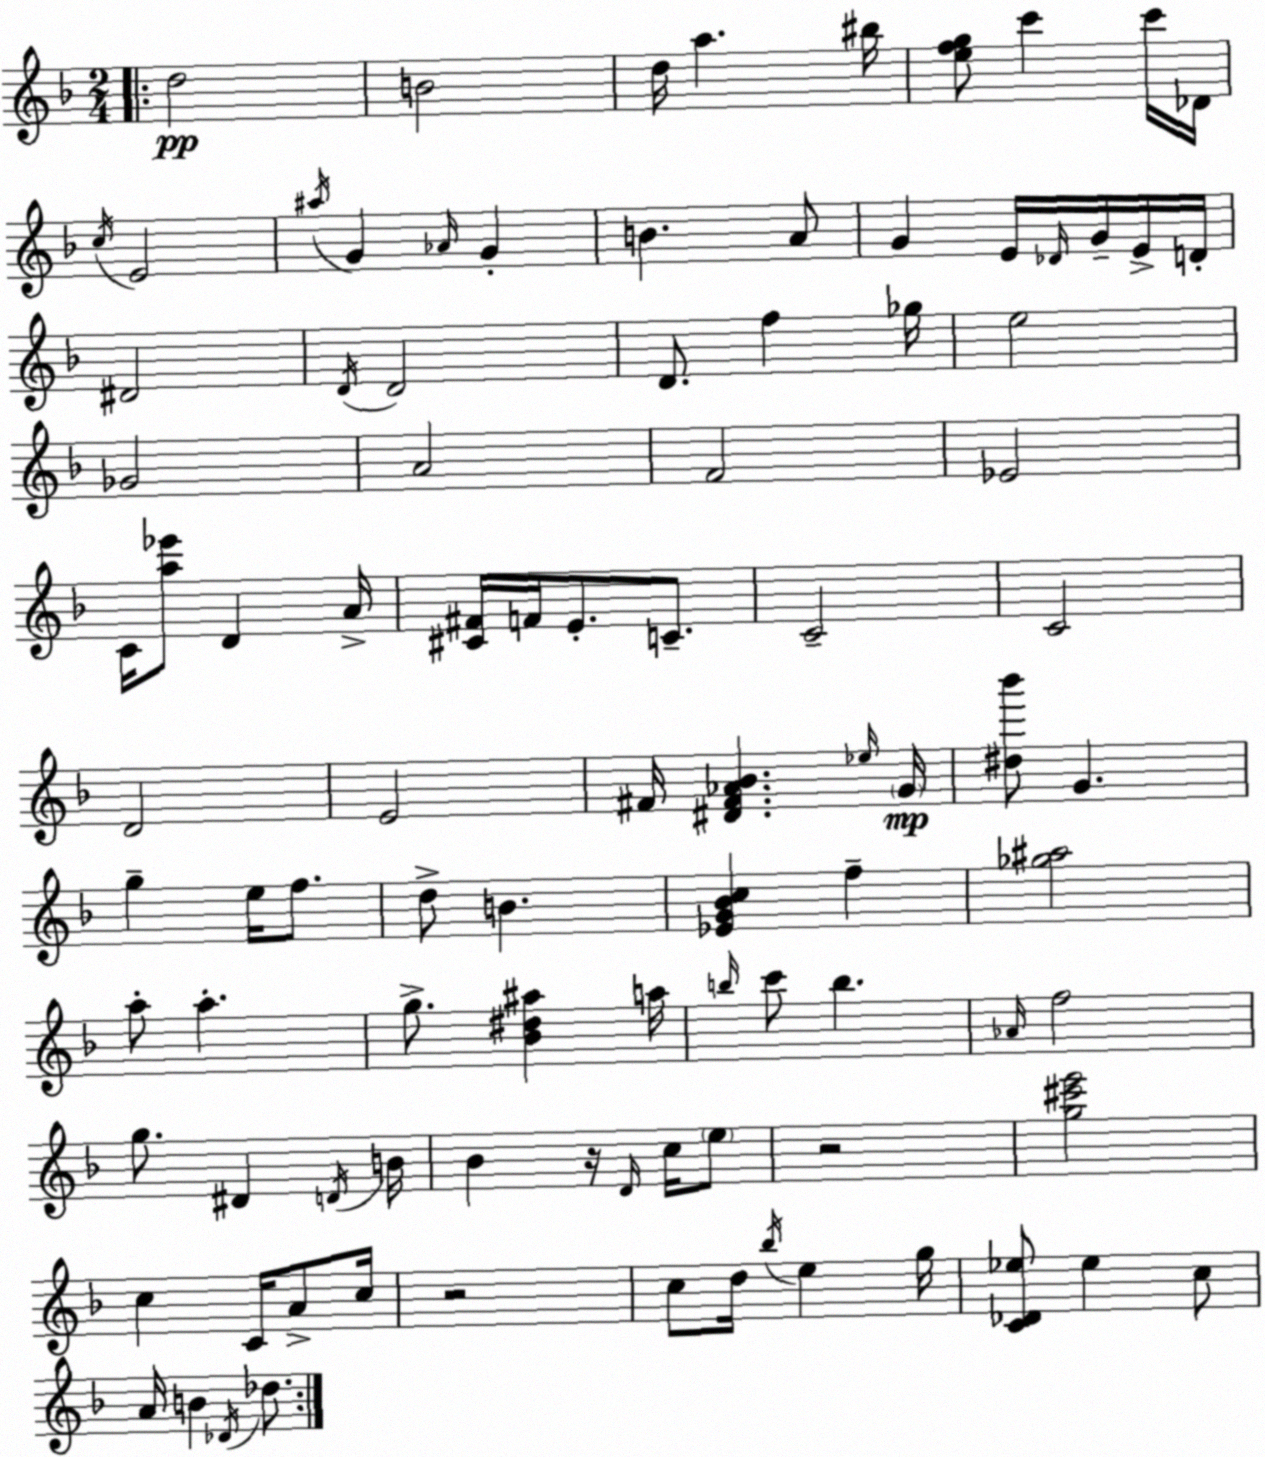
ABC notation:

X:1
T:
M:2/4
L:1/8
K:Dm
|: !pp!d4 | =B4 | d/2 a3 ^b/2 | [efg] c'2 c'/2 _D/2 |
{/c/2} E4 | {/^a/2} G2 {_A/2} .G2 | =B3 A | G2 E/2 {_D/2} !tenuto!G/2 !accent!E/2 .=D/2 |
^D4 | {/D/2} D4 | D3/2 f2 _g/2 | e4 |
_G4 | A4 | F4 | _E4 |
C/2 [a_e'] D2 !accent!A/2 | [^C^F]/2 =F/2 .E3/2 !tenuto!=C3/2 | !tenuto!C4 | C4 |
D4 | E4 | ^F/2 [^D^F_AB]3 {_e/2} !mp!G/2 | [^db'] G3 |
!tenuto!g2 e/2 f3/2 | !accent!d =B3 | [_EGBc]2 !tenuto!f2 | [_g^a]4 |
.a .a3 | !accent!g3/2 [B^d^a]2 =a/2 | {=b/2} c' =b3 | {_A/2} f4 |
g3/2 ^D2 {/=D/2} =B/2 | B2 z/2 {D/2} c/2 e | z4 | [g^c'e']4 |
c2 C/2 !accent!A c/2 | z4 | c d/2 {/b/2} e2 g/2 | [C_D_e] _e2 c |
A/2 =B2 {/_D/2} _d3/2 :|